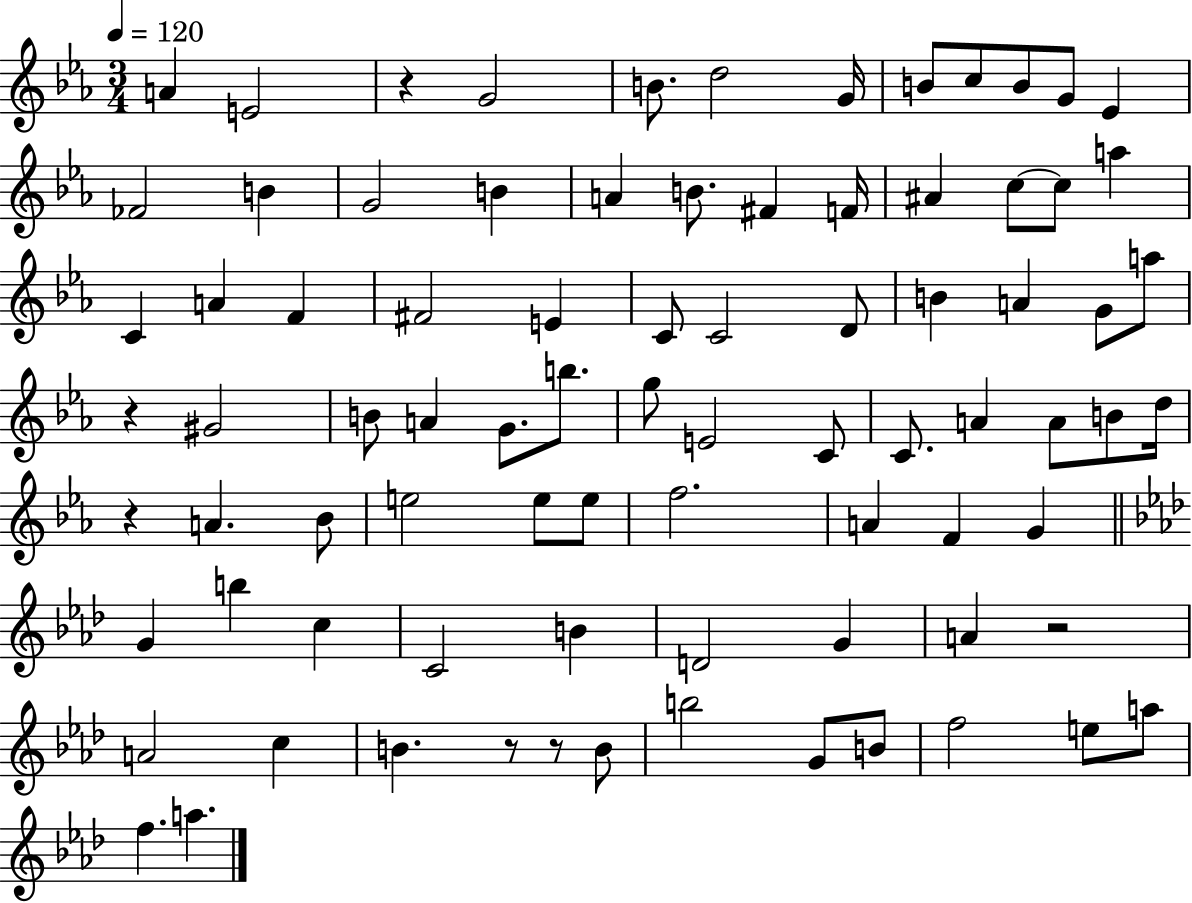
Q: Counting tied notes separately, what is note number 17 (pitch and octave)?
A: B4